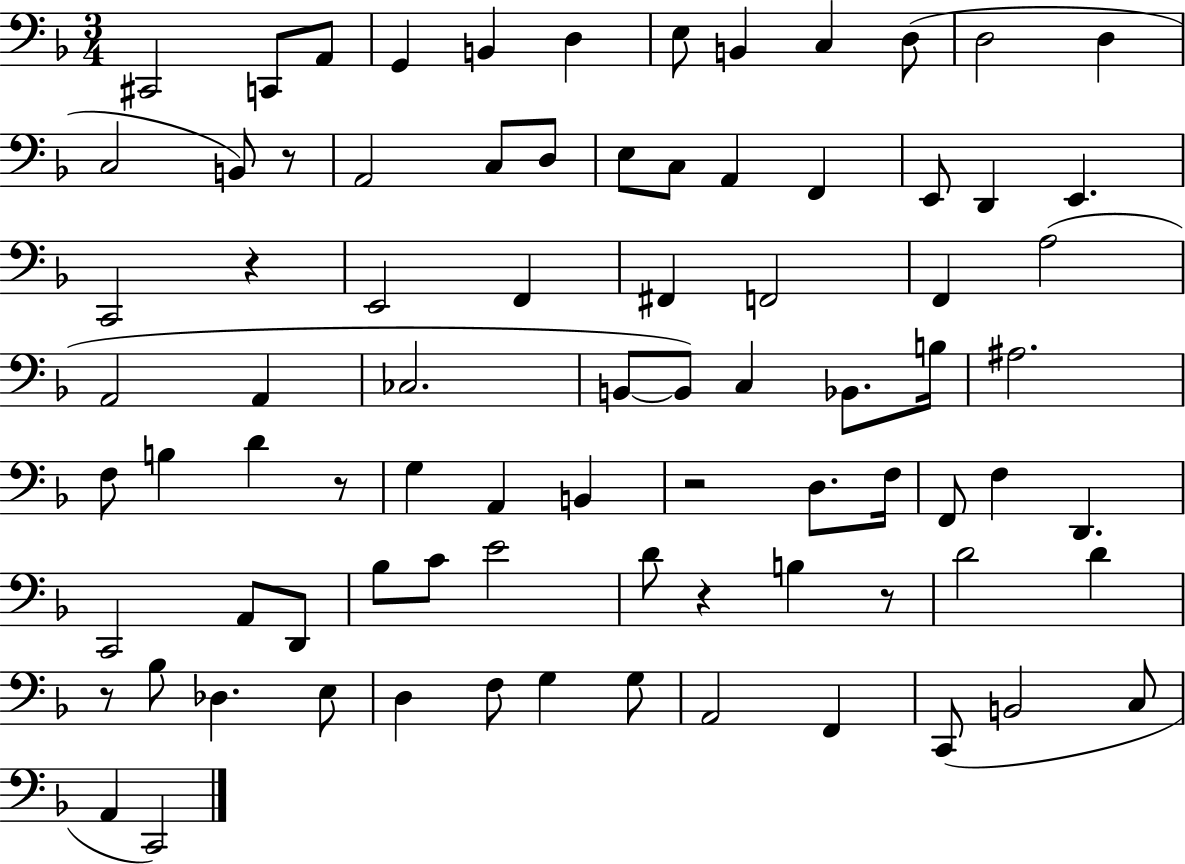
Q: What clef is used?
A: bass